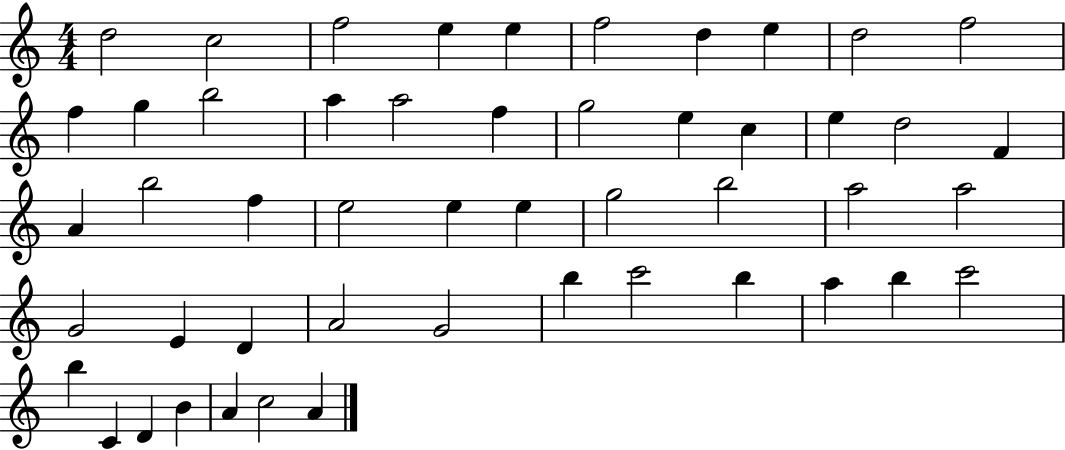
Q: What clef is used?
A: treble